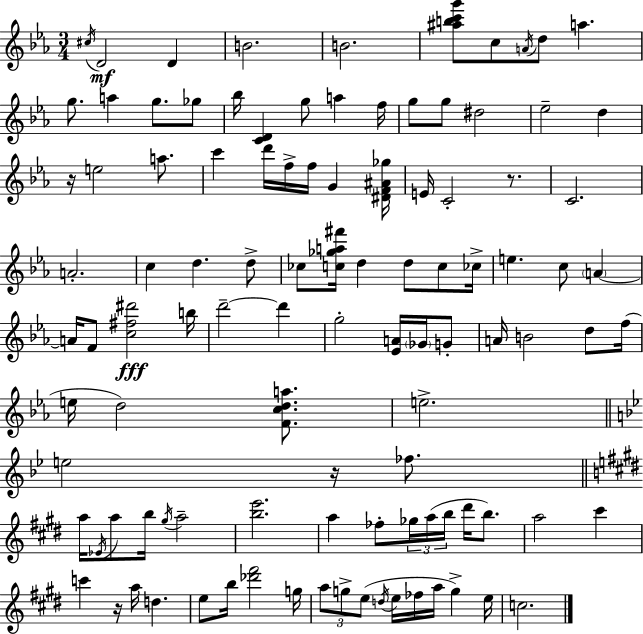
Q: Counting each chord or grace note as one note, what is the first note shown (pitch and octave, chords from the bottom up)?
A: C#5